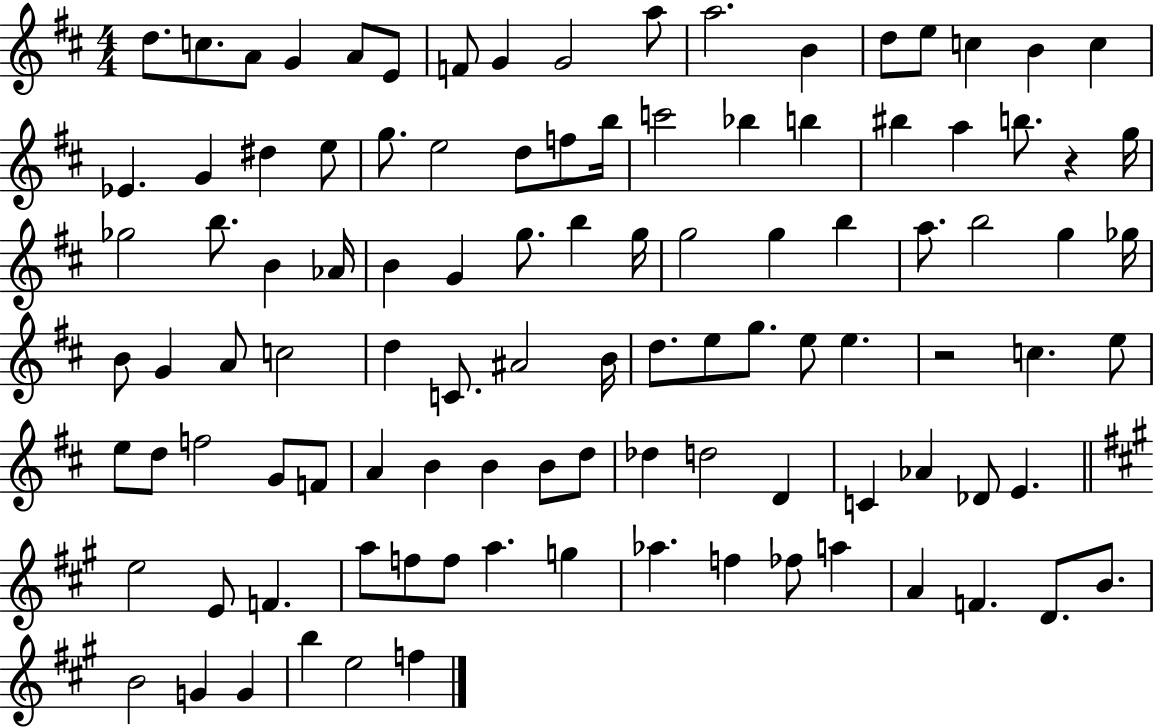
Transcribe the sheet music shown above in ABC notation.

X:1
T:
M:4/4
L:1/8
K:D
d3/2 =c3/2 A G2 A E | =F G2 G4 a | a6 B2 | d e =c2 B2 =c2 |
_E3 G2 ^d2 =e | g3/2 e4 d =f b/2 | =c'4 _b2 =b2 | ^b2 a2 =b3/2 z2 g/2 |
_g4 b3/2 B2 _A/2 | B2 G2 g3/2 b2 g/2 | g4 g2 b2 | a3/2 b4 g2 _g/2 |
B G2 A =c4 | d2 =C3/2 ^A4 B/2 | d3/2 e g3/2 e e3 | z4 =c3 e |
e d =f4 G =F | A2 B2 B2 B d | _d2 =d4 =D2 | =C2 _A2 _D E3 ||
K:A
e4 E =F3 | a =f =f a3 =g2 | _a3 =f2 _f =a2 | A2 =F3 D3/2 B3/2 |
B4 =G2 =G2 | b2 e4 =f2 |]